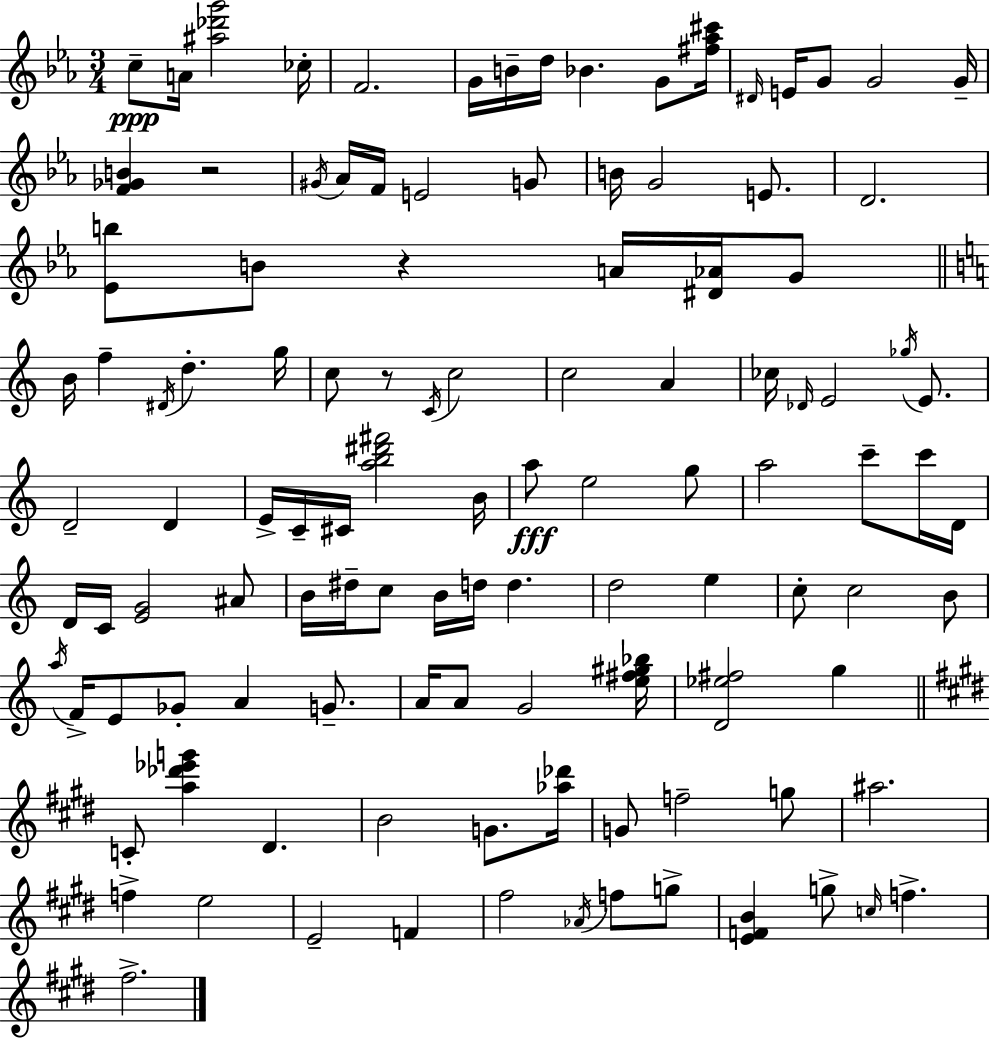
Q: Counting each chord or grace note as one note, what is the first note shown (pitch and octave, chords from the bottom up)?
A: C5